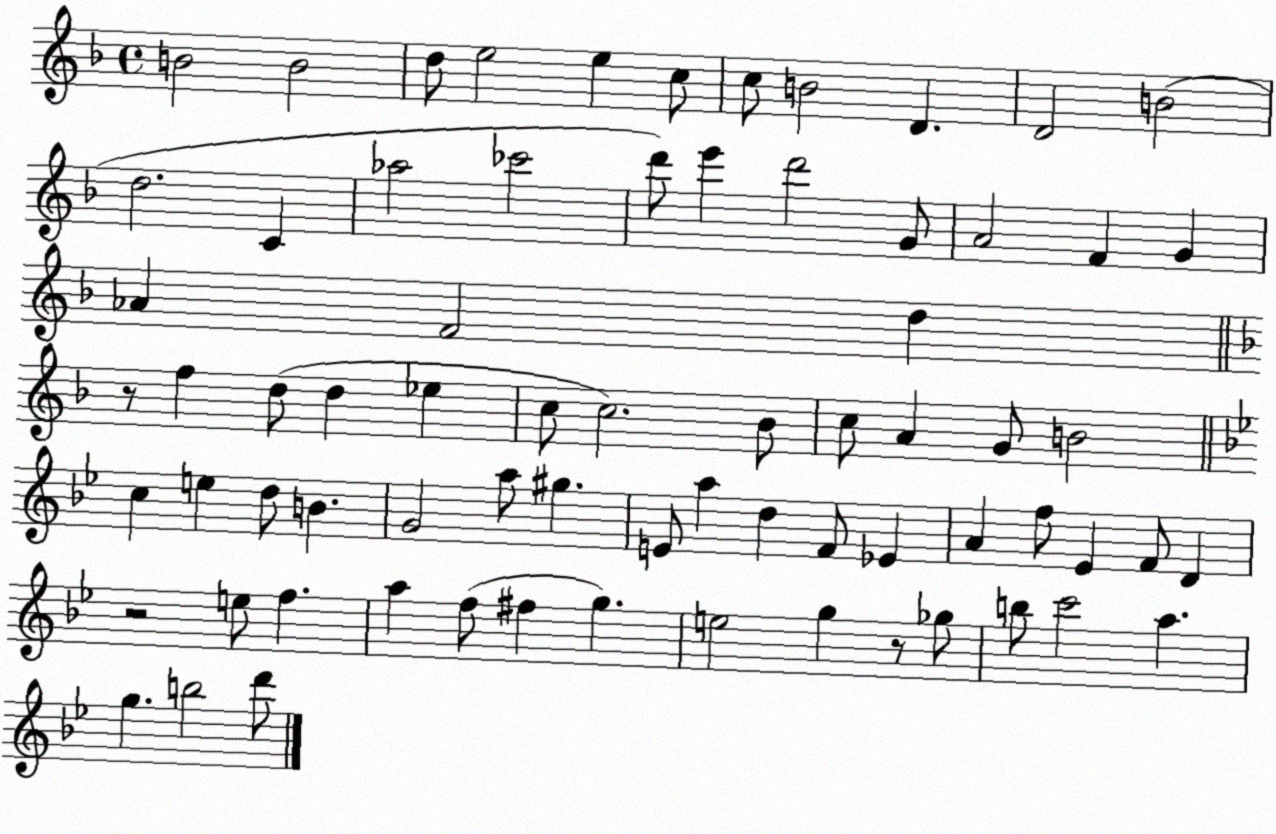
X:1
T:
M:C
L:1/8
K:F
=B4 =B4 | d e4 e2 c | c =B4 D3 | D4 (=B4 |
d6 C2 | _a4 _c'4 | d') e'2 d'4 G | A4 F2 G2 |
_A2 F4 d2 ||
K:F
z f2 (d d2 _e2 | c c6) B | c A2 G =B4 ||
K:Bb
c2 =e2 d =B3 | G4 a ^g3 | =E a2 d2 F _E2 | A2 f E2 F D2 |
z4 =e f3 | a2 (f ^f2 g3) | =e4 g2 z _g | =b c'4 a3 |
g3 =b4 d' |]